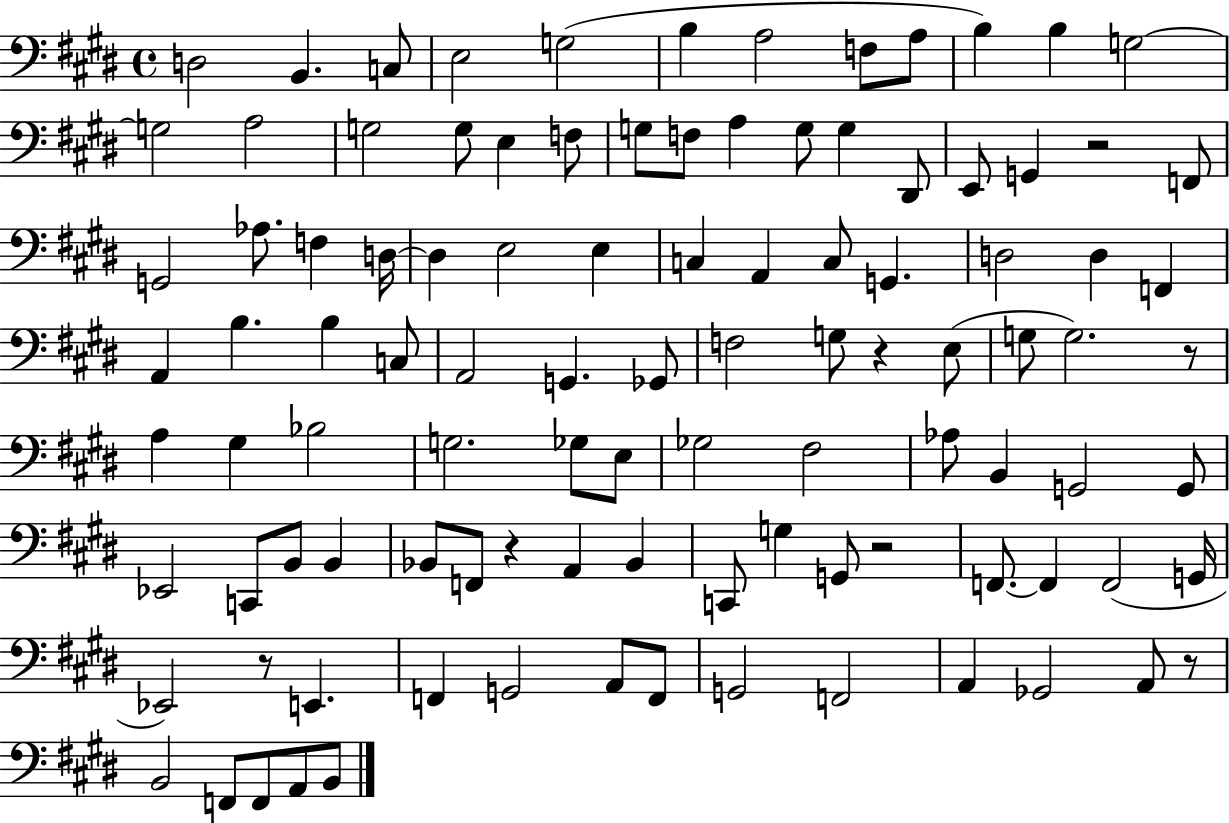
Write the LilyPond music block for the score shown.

{
  \clef bass
  \time 4/4
  \defaultTimeSignature
  \key e \major
  d2 b,4. c8 | e2 g2( | b4 a2 f8 a8 | b4) b4 g2~ | \break g2 a2 | g2 g8 e4 f8 | g8 f8 a4 g8 g4 dis,8 | e,8 g,4 r2 f,8 | \break g,2 aes8. f4 d16~ | d4 e2 e4 | c4 a,4 c8 g,4. | d2 d4 f,4 | \break a,4 b4. b4 c8 | a,2 g,4. ges,8 | f2 g8 r4 e8( | g8 g2.) r8 | \break a4 gis4 bes2 | g2. ges8 e8 | ges2 fis2 | aes8 b,4 g,2 g,8 | \break ees,2 c,8 b,8 b,4 | bes,8 f,8 r4 a,4 bes,4 | c,8 g4 g,8 r2 | f,8.~ f,4 f,2( g,16 | \break ees,2) r8 e,4. | f,4 g,2 a,8 f,8 | g,2 f,2 | a,4 ges,2 a,8 r8 | \break b,2 f,8 f,8 a,8 b,8 | \bar "|."
}